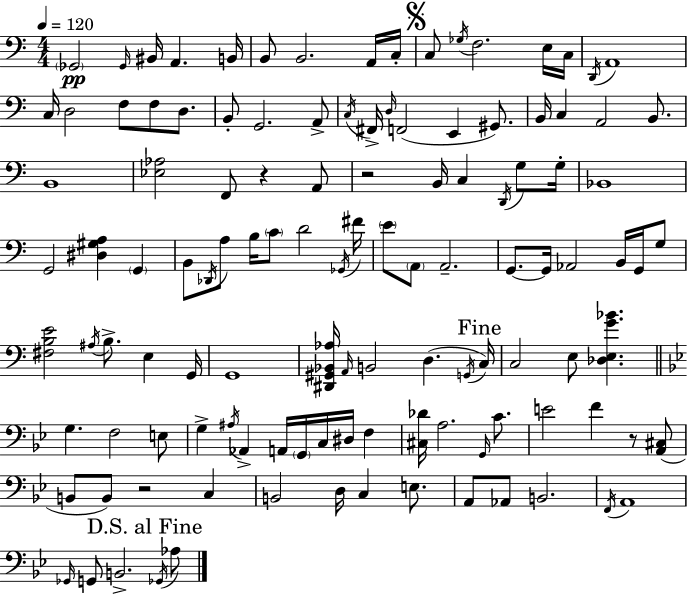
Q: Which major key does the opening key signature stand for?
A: C major